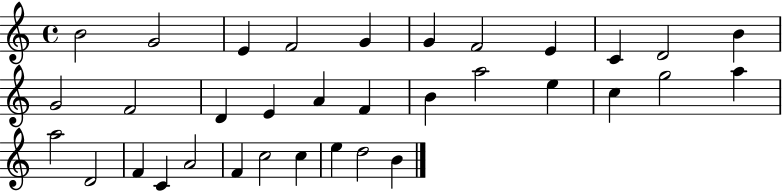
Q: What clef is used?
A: treble